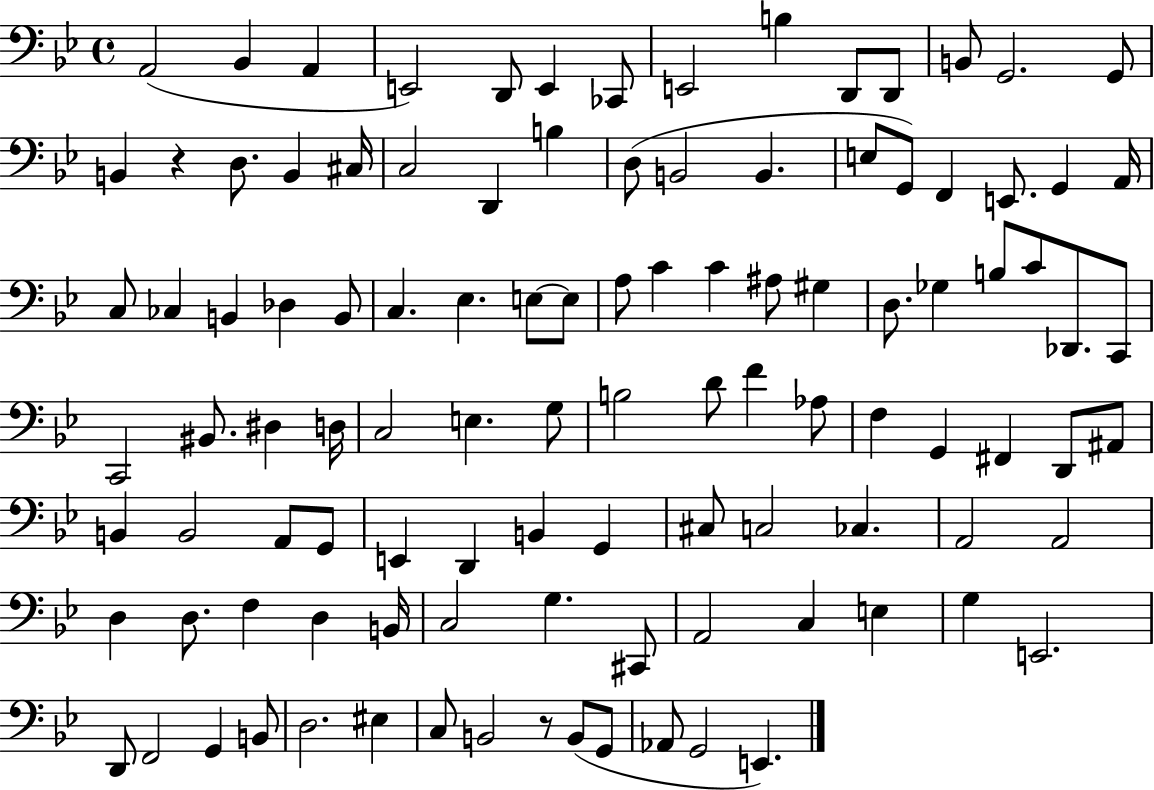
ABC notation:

X:1
T:
M:C
L:1/8
K:Bb clef=bass
(A,,4 B,,2 A,,2 | =E,,4) D,, =E,,2 _C,, | =E,,4 =B,2 D,, D,, | =B,, G,,6 G,, |
=B,,2 z2 D,3/2 =B,,2 ^C,/2 | C,4 D,,2 =B,2 | (D, =B,,4 =B,,3 | =E, G,,) F,,2 =E,,3/2 G,,2 A,,/2 |
C, _C,2 =B,,2 _D,2 =B,, | C,3 E,3 =E,- =E, | A, C2 C2 ^A, ^G,2 | D,3/2 _G,2 =B, C _D,,3/2 C,, |
C,,4 ^B,,3/2 ^D,2 =D,/2 | C,4 =E,3 G, | =B,4 D F2 _A, | F,2 G,,2 ^F,,2 D,, ^A,, |
=B,,2 =B,,4 A,, G,, | =E,,2 D,,2 =B,,2 G,,2 | ^C, =C,4 _C,3 | A,,4 A,,4 |
D,2 D,3/2 F,2 D,2 =B,,/2 | C,4 G,3 ^C,, | A,,4 C,2 =E,2 | G,2 =E,,6 |
D,, F,,4 G,,2 =B,, | D,6 ^E,2 | C, =B,,4 z (=B,, G,, | _A,, G,,4 =E,,3) |]